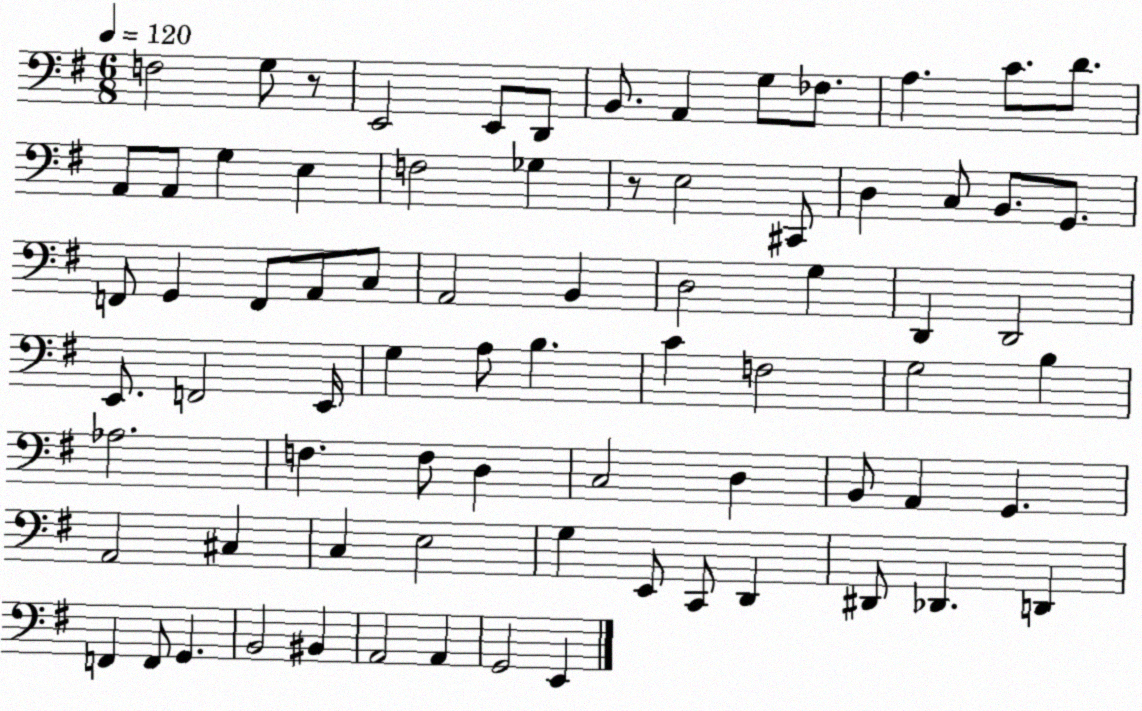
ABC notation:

X:1
T:
M:6/8
L:1/8
Q:1/4=120
K:G clef=bass
=F,4 G, z | E,,4 E,, D,, | B,,3/2 A,,2 G, _F,3/2 | A,3 C3/2 D3/2 |
A,, A,, G,2 E,2 | =F,4 _G,2 | z E,4 ^C,, | D,2 C, B,,3/2 G,,3/2 |
=F,, G,,2 =F,, A,, C, | A,,4 B,,2 | D,4 G,2 | D,,2 D,,4 |
E,,3/2 =F,,4 E,,/2 | G,2 A, B,3 | C2 =F,4 | G,4 B,2 |
_A,6 | =F,3 =F, D,2 | C,4 D,2 | B,, A,,2 G,,3 |
A,,4 ^C,2 | C,2 E,4 | G,2 E,, C,, D,,2 | ^D,, _D,,3 =D,,2 |
=F,,2 =F,, G,,3 | B,,4 ^B,,2 | A,,4 A,,2 | G,,4 E,,2 |]